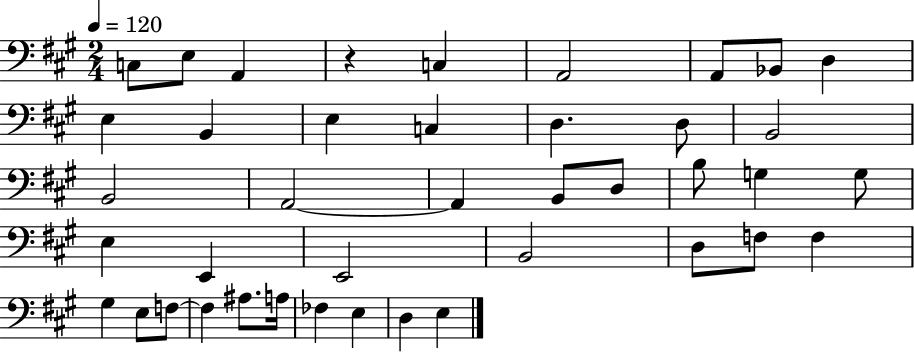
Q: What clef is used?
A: bass